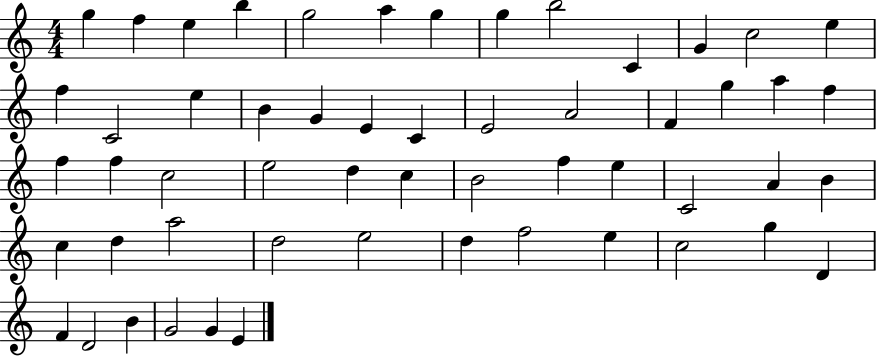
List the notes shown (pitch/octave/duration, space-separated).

G5/q F5/q E5/q B5/q G5/h A5/q G5/q G5/q B5/h C4/q G4/q C5/h E5/q F5/q C4/h E5/q B4/q G4/q E4/q C4/q E4/h A4/h F4/q G5/q A5/q F5/q F5/q F5/q C5/h E5/h D5/q C5/q B4/h F5/q E5/q C4/h A4/q B4/q C5/q D5/q A5/h D5/h E5/h D5/q F5/h E5/q C5/h G5/q D4/q F4/q D4/h B4/q G4/h G4/q E4/q